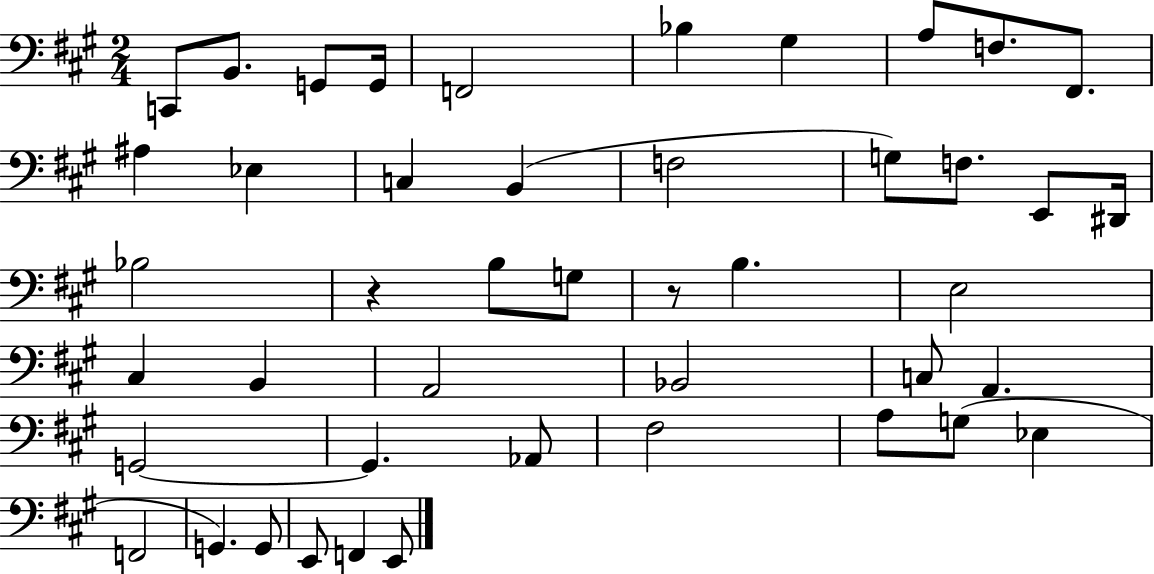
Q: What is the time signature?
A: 2/4